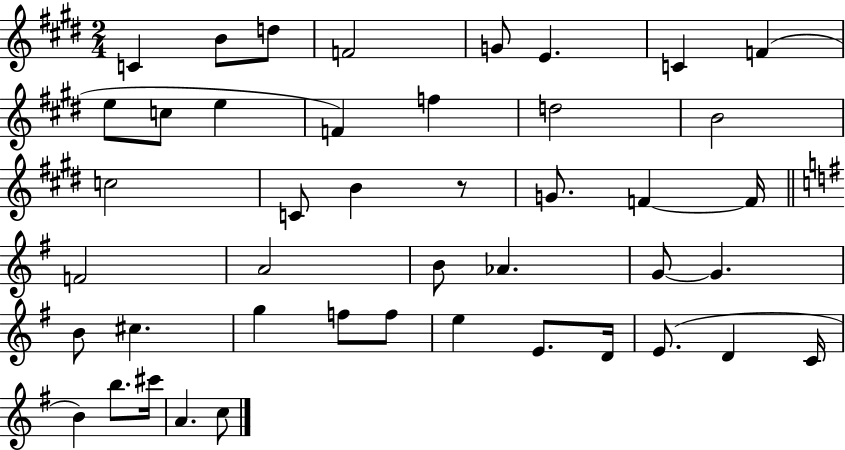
C4/q B4/e D5/e F4/h G4/e E4/q. C4/q F4/q E5/e C5/e E5/q F4/q F5/q D5/h B4/h C5/h C4/e B4/q R/e G4/e. F4/q F4/s F4/h A4/h B4/e Ab4/q. G4/e G4/q. B4/e C#5/q. G5/q F5/e F5/e E5/q E4/e. D4/s E4/e. D4/q C4/s B4/q B5/e. C#6/s A4/q. C5/e